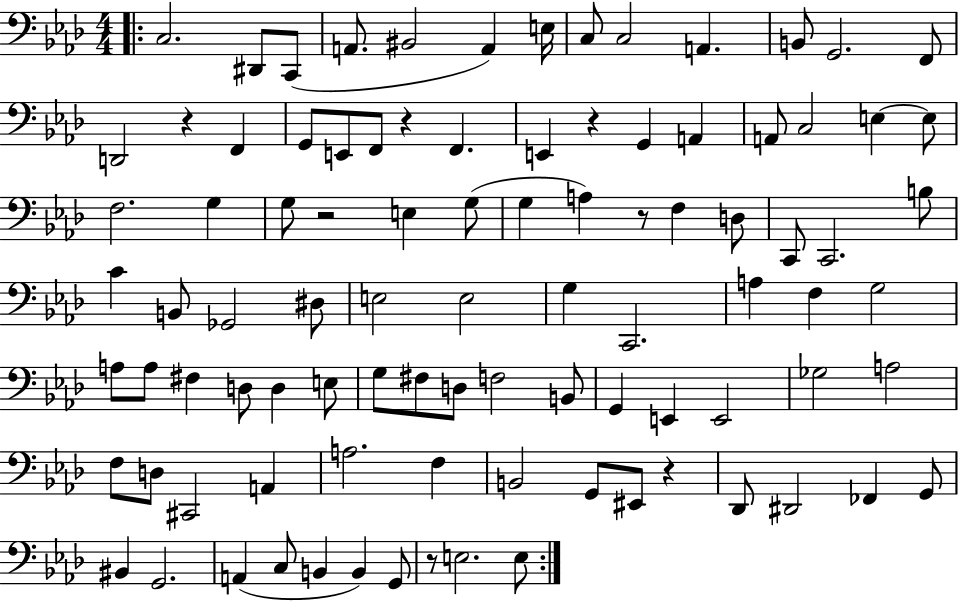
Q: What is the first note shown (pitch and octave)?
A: C3